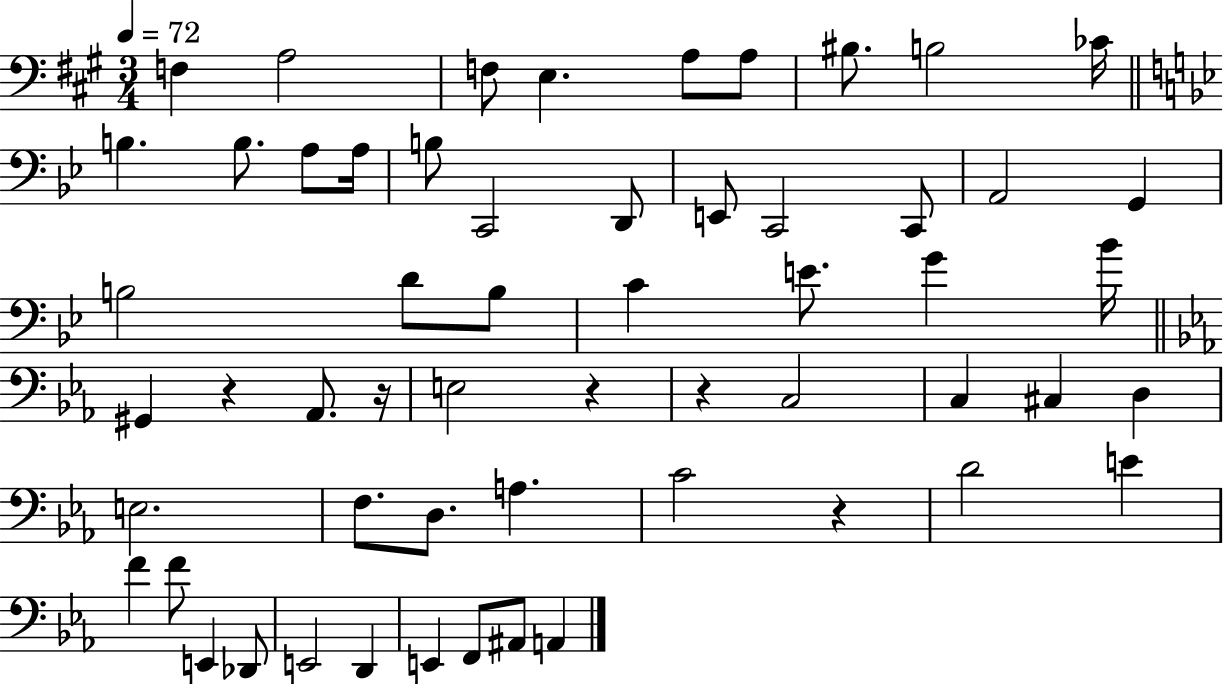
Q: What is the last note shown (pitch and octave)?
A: A2